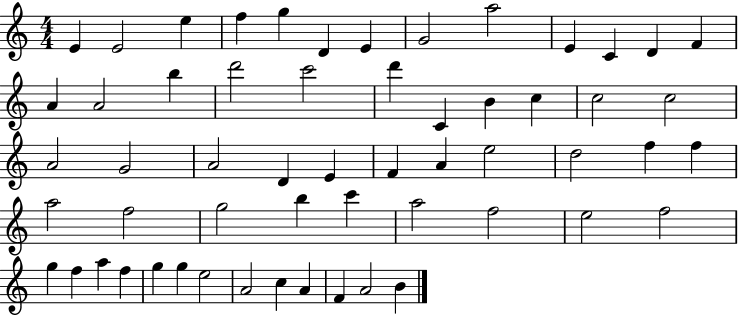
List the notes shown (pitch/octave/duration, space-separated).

E4/q E4/h E5/q F5/q G5/q D4/q E4/q G4/h A5/h E4/q C4/q D4/q F4/q A4/q A4/h B5/q D6/h C6/h D6/q C4/q B4/q C5/q C5/h C5/h A4/h G4/h A4/h D4/q E4/q F4/q A4/q E5/h D5/h F5/q F5/q A5/h F5/h G5/h B5/q C6/q A5/h F5/h E5/h F5/h G5/q F5/q A5/q F5/q G5/q G5/q E5/h A4/h C5/q A4/q F4/q A4/h B4/q